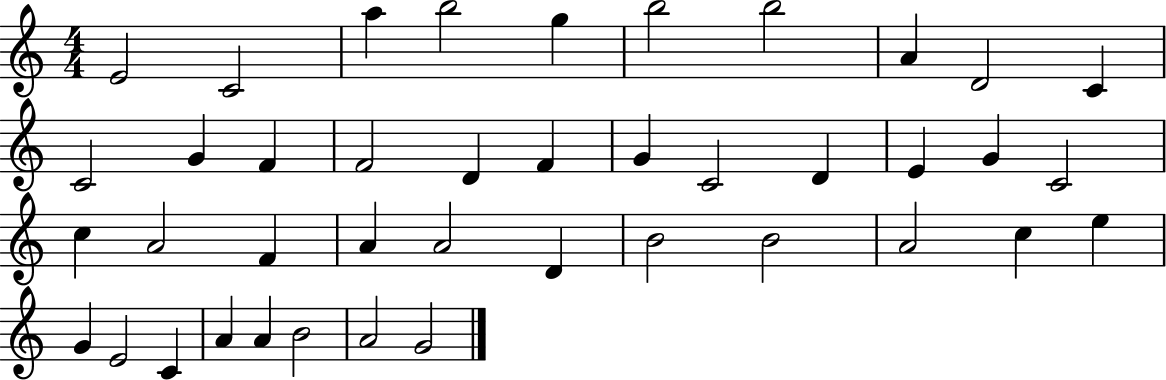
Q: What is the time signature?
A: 4/4